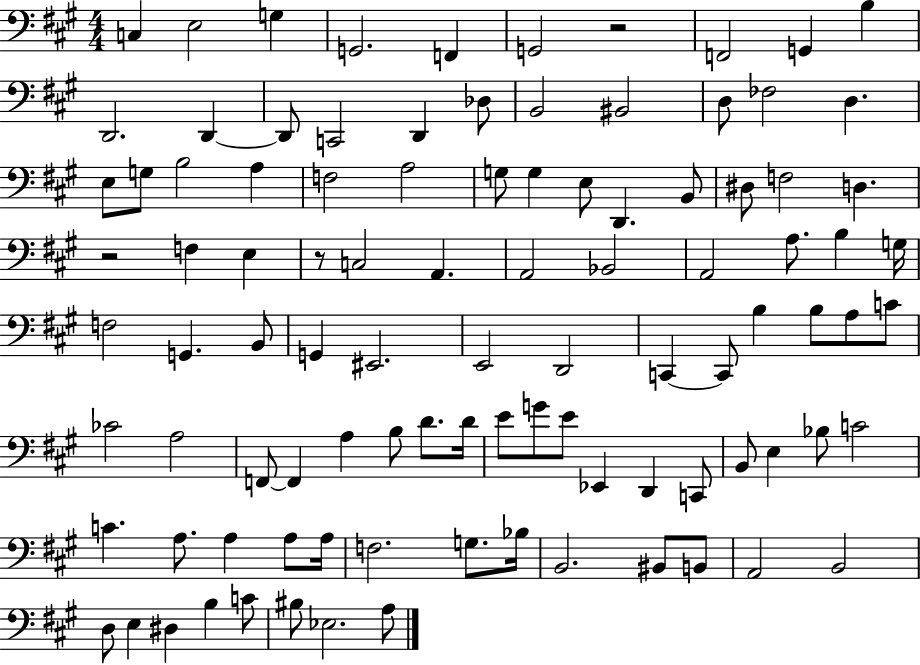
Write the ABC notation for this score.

X:1
T:
M:4/4
L:1/8
K:A clef=bass
=C,2 E,4 =G,2 | =G,,6 =F,,2 | =G,,4 z4 | =F,,4 =G,,2 B,2 |
D,,6 D,,2- | D,, =C,,4 D,,2 _D, | B,,4 ^B,,4 | D, _F,4 D,3 |
E, =G, B,4 A,2 | =F,4 A,4 | =G, =G,2 E, D,,3 B,, | ^D, =F,4 =D,3 |
z4 =F,2 E,2 | z =C,4 A,,3 | A,,4 _B,,4 | A,,4 A,3/2 B,2 =G,/2 |
=F,4 =G,,3 B,, | =G,,2 ^E,,6 | E,,4 D,,4 | =C,,2- =C,, B,2 B, A, =C |
_C4 A,4 | =F,,- =F,,2 A,2 B, D3/2 D/2 | E =G E _E,,2 D,,2 =C,, | B,, E,2 _B, =C4 |
=C3 A,3/2 A,2 A, A,/2 | =F,6 =G,3/2 _B,/2 | B,,6 ^B,, =B,, | A,,4 B,,4 |
D, E,2 ^D,2 B,2 =C | ^B, _E,6 A, |]